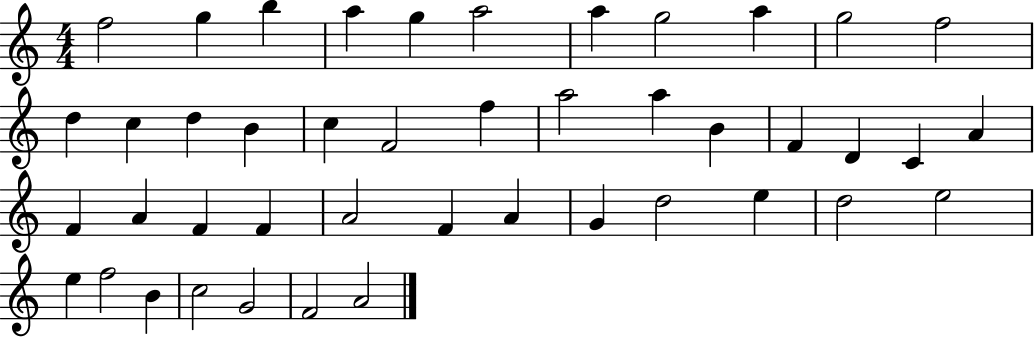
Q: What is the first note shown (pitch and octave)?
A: F5